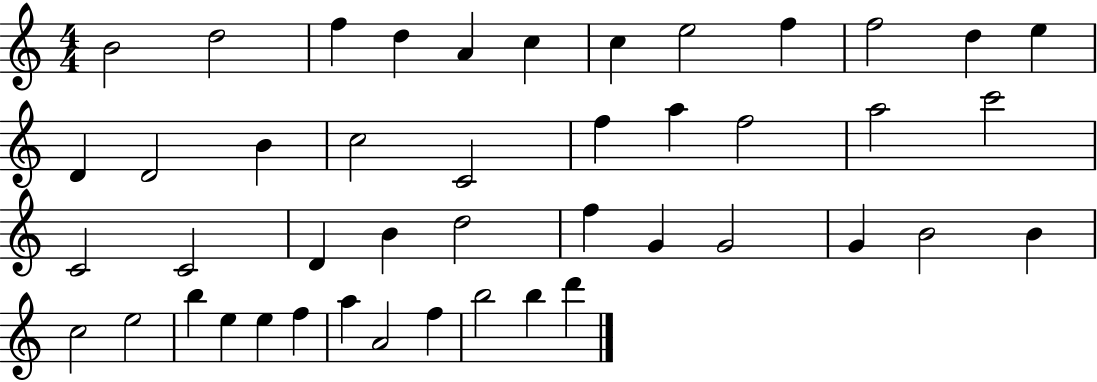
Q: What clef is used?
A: treble